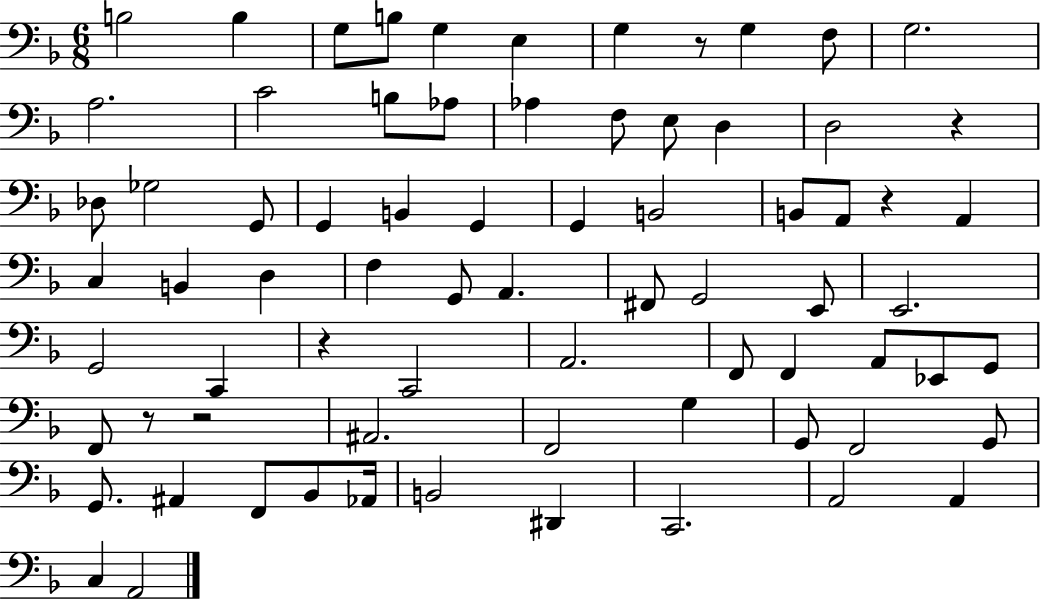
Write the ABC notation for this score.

X:1
T:
M:6/8
L:1/8
K:F clef=bass
=B,4 =B,2 | G, =B, G,2 E,2 | G,2 z G,2 F, | G,6 |
A,6 | C4 =B, _A, | _A,2 F, E, D,2 | D,4 z2 |
_D, _G,4 =G,, | G,,2 =B,,2 G,,2 | G,,2 =B,,4 | =B,, A,, z2 A,,2 |
C,2 =B,,2 D,2 | F,2 G,, A,,3 | ^F,, G,,4 E,, | E,,6 |
G,,4 C,,2 | z2 C,,4 | A,,6 | F,, F,,2 A,, _E,, G,, |
F,, z z4 | ^A,,6 | F,,4 G,2 | G,, F,,4 G,, |
G,,3/2 ^A,,2 F,, B,, _A,,/2 | =B,,4 ^D,,2 | C,,6 | A,,4 A,,2 |
C,2 A,,4 |]